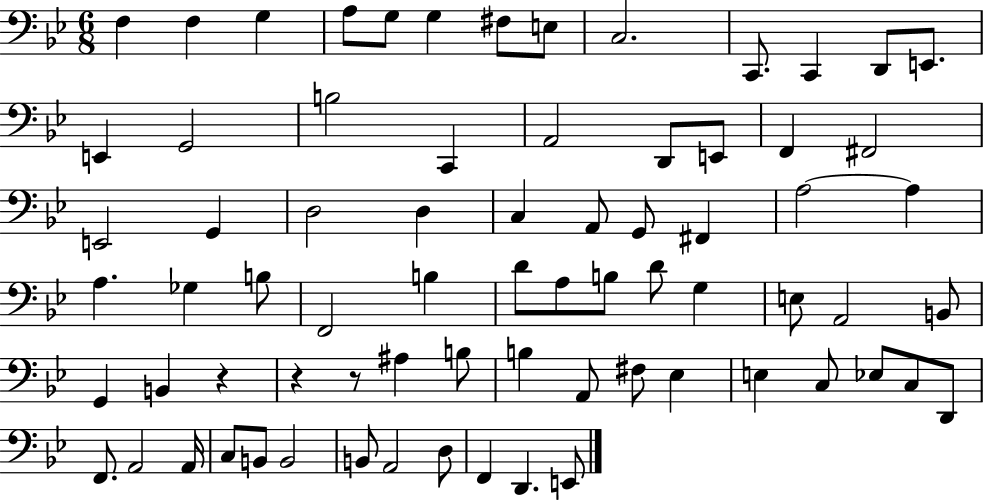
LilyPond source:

{
  \clef bass
  \numericTimeSignature
  \time 6/8
  \key bes \major
  f4 f4 g4 | a8 g8 g4 fis8 e8 | c2. | c,8. c,4 d,8 e,8. | \break e,4 g,2 | b2 c,4 | a,2 d,8 e,8 | f,4 fis,2 | \break e,2 g,4 | d2 d4 | c4 a,8 g,8 fis,4 | a2~ a4 | \break a4. ges4 b8 | f,2 b4 | d'8 a8 b8 d'8 g4 | e8 a,2 b,8 | \break g,4 b,4 r4 | r4 r8 ais4 b8 | b4 a,8 fis8 ees4 | e4 c8 ees8 c8 d,8 | \break f,8. a,2 a,16 | c8 b,8 b,2 | b,8 a,2 d8 | f,4 d,4. e,8 | \break \bar "|."
}